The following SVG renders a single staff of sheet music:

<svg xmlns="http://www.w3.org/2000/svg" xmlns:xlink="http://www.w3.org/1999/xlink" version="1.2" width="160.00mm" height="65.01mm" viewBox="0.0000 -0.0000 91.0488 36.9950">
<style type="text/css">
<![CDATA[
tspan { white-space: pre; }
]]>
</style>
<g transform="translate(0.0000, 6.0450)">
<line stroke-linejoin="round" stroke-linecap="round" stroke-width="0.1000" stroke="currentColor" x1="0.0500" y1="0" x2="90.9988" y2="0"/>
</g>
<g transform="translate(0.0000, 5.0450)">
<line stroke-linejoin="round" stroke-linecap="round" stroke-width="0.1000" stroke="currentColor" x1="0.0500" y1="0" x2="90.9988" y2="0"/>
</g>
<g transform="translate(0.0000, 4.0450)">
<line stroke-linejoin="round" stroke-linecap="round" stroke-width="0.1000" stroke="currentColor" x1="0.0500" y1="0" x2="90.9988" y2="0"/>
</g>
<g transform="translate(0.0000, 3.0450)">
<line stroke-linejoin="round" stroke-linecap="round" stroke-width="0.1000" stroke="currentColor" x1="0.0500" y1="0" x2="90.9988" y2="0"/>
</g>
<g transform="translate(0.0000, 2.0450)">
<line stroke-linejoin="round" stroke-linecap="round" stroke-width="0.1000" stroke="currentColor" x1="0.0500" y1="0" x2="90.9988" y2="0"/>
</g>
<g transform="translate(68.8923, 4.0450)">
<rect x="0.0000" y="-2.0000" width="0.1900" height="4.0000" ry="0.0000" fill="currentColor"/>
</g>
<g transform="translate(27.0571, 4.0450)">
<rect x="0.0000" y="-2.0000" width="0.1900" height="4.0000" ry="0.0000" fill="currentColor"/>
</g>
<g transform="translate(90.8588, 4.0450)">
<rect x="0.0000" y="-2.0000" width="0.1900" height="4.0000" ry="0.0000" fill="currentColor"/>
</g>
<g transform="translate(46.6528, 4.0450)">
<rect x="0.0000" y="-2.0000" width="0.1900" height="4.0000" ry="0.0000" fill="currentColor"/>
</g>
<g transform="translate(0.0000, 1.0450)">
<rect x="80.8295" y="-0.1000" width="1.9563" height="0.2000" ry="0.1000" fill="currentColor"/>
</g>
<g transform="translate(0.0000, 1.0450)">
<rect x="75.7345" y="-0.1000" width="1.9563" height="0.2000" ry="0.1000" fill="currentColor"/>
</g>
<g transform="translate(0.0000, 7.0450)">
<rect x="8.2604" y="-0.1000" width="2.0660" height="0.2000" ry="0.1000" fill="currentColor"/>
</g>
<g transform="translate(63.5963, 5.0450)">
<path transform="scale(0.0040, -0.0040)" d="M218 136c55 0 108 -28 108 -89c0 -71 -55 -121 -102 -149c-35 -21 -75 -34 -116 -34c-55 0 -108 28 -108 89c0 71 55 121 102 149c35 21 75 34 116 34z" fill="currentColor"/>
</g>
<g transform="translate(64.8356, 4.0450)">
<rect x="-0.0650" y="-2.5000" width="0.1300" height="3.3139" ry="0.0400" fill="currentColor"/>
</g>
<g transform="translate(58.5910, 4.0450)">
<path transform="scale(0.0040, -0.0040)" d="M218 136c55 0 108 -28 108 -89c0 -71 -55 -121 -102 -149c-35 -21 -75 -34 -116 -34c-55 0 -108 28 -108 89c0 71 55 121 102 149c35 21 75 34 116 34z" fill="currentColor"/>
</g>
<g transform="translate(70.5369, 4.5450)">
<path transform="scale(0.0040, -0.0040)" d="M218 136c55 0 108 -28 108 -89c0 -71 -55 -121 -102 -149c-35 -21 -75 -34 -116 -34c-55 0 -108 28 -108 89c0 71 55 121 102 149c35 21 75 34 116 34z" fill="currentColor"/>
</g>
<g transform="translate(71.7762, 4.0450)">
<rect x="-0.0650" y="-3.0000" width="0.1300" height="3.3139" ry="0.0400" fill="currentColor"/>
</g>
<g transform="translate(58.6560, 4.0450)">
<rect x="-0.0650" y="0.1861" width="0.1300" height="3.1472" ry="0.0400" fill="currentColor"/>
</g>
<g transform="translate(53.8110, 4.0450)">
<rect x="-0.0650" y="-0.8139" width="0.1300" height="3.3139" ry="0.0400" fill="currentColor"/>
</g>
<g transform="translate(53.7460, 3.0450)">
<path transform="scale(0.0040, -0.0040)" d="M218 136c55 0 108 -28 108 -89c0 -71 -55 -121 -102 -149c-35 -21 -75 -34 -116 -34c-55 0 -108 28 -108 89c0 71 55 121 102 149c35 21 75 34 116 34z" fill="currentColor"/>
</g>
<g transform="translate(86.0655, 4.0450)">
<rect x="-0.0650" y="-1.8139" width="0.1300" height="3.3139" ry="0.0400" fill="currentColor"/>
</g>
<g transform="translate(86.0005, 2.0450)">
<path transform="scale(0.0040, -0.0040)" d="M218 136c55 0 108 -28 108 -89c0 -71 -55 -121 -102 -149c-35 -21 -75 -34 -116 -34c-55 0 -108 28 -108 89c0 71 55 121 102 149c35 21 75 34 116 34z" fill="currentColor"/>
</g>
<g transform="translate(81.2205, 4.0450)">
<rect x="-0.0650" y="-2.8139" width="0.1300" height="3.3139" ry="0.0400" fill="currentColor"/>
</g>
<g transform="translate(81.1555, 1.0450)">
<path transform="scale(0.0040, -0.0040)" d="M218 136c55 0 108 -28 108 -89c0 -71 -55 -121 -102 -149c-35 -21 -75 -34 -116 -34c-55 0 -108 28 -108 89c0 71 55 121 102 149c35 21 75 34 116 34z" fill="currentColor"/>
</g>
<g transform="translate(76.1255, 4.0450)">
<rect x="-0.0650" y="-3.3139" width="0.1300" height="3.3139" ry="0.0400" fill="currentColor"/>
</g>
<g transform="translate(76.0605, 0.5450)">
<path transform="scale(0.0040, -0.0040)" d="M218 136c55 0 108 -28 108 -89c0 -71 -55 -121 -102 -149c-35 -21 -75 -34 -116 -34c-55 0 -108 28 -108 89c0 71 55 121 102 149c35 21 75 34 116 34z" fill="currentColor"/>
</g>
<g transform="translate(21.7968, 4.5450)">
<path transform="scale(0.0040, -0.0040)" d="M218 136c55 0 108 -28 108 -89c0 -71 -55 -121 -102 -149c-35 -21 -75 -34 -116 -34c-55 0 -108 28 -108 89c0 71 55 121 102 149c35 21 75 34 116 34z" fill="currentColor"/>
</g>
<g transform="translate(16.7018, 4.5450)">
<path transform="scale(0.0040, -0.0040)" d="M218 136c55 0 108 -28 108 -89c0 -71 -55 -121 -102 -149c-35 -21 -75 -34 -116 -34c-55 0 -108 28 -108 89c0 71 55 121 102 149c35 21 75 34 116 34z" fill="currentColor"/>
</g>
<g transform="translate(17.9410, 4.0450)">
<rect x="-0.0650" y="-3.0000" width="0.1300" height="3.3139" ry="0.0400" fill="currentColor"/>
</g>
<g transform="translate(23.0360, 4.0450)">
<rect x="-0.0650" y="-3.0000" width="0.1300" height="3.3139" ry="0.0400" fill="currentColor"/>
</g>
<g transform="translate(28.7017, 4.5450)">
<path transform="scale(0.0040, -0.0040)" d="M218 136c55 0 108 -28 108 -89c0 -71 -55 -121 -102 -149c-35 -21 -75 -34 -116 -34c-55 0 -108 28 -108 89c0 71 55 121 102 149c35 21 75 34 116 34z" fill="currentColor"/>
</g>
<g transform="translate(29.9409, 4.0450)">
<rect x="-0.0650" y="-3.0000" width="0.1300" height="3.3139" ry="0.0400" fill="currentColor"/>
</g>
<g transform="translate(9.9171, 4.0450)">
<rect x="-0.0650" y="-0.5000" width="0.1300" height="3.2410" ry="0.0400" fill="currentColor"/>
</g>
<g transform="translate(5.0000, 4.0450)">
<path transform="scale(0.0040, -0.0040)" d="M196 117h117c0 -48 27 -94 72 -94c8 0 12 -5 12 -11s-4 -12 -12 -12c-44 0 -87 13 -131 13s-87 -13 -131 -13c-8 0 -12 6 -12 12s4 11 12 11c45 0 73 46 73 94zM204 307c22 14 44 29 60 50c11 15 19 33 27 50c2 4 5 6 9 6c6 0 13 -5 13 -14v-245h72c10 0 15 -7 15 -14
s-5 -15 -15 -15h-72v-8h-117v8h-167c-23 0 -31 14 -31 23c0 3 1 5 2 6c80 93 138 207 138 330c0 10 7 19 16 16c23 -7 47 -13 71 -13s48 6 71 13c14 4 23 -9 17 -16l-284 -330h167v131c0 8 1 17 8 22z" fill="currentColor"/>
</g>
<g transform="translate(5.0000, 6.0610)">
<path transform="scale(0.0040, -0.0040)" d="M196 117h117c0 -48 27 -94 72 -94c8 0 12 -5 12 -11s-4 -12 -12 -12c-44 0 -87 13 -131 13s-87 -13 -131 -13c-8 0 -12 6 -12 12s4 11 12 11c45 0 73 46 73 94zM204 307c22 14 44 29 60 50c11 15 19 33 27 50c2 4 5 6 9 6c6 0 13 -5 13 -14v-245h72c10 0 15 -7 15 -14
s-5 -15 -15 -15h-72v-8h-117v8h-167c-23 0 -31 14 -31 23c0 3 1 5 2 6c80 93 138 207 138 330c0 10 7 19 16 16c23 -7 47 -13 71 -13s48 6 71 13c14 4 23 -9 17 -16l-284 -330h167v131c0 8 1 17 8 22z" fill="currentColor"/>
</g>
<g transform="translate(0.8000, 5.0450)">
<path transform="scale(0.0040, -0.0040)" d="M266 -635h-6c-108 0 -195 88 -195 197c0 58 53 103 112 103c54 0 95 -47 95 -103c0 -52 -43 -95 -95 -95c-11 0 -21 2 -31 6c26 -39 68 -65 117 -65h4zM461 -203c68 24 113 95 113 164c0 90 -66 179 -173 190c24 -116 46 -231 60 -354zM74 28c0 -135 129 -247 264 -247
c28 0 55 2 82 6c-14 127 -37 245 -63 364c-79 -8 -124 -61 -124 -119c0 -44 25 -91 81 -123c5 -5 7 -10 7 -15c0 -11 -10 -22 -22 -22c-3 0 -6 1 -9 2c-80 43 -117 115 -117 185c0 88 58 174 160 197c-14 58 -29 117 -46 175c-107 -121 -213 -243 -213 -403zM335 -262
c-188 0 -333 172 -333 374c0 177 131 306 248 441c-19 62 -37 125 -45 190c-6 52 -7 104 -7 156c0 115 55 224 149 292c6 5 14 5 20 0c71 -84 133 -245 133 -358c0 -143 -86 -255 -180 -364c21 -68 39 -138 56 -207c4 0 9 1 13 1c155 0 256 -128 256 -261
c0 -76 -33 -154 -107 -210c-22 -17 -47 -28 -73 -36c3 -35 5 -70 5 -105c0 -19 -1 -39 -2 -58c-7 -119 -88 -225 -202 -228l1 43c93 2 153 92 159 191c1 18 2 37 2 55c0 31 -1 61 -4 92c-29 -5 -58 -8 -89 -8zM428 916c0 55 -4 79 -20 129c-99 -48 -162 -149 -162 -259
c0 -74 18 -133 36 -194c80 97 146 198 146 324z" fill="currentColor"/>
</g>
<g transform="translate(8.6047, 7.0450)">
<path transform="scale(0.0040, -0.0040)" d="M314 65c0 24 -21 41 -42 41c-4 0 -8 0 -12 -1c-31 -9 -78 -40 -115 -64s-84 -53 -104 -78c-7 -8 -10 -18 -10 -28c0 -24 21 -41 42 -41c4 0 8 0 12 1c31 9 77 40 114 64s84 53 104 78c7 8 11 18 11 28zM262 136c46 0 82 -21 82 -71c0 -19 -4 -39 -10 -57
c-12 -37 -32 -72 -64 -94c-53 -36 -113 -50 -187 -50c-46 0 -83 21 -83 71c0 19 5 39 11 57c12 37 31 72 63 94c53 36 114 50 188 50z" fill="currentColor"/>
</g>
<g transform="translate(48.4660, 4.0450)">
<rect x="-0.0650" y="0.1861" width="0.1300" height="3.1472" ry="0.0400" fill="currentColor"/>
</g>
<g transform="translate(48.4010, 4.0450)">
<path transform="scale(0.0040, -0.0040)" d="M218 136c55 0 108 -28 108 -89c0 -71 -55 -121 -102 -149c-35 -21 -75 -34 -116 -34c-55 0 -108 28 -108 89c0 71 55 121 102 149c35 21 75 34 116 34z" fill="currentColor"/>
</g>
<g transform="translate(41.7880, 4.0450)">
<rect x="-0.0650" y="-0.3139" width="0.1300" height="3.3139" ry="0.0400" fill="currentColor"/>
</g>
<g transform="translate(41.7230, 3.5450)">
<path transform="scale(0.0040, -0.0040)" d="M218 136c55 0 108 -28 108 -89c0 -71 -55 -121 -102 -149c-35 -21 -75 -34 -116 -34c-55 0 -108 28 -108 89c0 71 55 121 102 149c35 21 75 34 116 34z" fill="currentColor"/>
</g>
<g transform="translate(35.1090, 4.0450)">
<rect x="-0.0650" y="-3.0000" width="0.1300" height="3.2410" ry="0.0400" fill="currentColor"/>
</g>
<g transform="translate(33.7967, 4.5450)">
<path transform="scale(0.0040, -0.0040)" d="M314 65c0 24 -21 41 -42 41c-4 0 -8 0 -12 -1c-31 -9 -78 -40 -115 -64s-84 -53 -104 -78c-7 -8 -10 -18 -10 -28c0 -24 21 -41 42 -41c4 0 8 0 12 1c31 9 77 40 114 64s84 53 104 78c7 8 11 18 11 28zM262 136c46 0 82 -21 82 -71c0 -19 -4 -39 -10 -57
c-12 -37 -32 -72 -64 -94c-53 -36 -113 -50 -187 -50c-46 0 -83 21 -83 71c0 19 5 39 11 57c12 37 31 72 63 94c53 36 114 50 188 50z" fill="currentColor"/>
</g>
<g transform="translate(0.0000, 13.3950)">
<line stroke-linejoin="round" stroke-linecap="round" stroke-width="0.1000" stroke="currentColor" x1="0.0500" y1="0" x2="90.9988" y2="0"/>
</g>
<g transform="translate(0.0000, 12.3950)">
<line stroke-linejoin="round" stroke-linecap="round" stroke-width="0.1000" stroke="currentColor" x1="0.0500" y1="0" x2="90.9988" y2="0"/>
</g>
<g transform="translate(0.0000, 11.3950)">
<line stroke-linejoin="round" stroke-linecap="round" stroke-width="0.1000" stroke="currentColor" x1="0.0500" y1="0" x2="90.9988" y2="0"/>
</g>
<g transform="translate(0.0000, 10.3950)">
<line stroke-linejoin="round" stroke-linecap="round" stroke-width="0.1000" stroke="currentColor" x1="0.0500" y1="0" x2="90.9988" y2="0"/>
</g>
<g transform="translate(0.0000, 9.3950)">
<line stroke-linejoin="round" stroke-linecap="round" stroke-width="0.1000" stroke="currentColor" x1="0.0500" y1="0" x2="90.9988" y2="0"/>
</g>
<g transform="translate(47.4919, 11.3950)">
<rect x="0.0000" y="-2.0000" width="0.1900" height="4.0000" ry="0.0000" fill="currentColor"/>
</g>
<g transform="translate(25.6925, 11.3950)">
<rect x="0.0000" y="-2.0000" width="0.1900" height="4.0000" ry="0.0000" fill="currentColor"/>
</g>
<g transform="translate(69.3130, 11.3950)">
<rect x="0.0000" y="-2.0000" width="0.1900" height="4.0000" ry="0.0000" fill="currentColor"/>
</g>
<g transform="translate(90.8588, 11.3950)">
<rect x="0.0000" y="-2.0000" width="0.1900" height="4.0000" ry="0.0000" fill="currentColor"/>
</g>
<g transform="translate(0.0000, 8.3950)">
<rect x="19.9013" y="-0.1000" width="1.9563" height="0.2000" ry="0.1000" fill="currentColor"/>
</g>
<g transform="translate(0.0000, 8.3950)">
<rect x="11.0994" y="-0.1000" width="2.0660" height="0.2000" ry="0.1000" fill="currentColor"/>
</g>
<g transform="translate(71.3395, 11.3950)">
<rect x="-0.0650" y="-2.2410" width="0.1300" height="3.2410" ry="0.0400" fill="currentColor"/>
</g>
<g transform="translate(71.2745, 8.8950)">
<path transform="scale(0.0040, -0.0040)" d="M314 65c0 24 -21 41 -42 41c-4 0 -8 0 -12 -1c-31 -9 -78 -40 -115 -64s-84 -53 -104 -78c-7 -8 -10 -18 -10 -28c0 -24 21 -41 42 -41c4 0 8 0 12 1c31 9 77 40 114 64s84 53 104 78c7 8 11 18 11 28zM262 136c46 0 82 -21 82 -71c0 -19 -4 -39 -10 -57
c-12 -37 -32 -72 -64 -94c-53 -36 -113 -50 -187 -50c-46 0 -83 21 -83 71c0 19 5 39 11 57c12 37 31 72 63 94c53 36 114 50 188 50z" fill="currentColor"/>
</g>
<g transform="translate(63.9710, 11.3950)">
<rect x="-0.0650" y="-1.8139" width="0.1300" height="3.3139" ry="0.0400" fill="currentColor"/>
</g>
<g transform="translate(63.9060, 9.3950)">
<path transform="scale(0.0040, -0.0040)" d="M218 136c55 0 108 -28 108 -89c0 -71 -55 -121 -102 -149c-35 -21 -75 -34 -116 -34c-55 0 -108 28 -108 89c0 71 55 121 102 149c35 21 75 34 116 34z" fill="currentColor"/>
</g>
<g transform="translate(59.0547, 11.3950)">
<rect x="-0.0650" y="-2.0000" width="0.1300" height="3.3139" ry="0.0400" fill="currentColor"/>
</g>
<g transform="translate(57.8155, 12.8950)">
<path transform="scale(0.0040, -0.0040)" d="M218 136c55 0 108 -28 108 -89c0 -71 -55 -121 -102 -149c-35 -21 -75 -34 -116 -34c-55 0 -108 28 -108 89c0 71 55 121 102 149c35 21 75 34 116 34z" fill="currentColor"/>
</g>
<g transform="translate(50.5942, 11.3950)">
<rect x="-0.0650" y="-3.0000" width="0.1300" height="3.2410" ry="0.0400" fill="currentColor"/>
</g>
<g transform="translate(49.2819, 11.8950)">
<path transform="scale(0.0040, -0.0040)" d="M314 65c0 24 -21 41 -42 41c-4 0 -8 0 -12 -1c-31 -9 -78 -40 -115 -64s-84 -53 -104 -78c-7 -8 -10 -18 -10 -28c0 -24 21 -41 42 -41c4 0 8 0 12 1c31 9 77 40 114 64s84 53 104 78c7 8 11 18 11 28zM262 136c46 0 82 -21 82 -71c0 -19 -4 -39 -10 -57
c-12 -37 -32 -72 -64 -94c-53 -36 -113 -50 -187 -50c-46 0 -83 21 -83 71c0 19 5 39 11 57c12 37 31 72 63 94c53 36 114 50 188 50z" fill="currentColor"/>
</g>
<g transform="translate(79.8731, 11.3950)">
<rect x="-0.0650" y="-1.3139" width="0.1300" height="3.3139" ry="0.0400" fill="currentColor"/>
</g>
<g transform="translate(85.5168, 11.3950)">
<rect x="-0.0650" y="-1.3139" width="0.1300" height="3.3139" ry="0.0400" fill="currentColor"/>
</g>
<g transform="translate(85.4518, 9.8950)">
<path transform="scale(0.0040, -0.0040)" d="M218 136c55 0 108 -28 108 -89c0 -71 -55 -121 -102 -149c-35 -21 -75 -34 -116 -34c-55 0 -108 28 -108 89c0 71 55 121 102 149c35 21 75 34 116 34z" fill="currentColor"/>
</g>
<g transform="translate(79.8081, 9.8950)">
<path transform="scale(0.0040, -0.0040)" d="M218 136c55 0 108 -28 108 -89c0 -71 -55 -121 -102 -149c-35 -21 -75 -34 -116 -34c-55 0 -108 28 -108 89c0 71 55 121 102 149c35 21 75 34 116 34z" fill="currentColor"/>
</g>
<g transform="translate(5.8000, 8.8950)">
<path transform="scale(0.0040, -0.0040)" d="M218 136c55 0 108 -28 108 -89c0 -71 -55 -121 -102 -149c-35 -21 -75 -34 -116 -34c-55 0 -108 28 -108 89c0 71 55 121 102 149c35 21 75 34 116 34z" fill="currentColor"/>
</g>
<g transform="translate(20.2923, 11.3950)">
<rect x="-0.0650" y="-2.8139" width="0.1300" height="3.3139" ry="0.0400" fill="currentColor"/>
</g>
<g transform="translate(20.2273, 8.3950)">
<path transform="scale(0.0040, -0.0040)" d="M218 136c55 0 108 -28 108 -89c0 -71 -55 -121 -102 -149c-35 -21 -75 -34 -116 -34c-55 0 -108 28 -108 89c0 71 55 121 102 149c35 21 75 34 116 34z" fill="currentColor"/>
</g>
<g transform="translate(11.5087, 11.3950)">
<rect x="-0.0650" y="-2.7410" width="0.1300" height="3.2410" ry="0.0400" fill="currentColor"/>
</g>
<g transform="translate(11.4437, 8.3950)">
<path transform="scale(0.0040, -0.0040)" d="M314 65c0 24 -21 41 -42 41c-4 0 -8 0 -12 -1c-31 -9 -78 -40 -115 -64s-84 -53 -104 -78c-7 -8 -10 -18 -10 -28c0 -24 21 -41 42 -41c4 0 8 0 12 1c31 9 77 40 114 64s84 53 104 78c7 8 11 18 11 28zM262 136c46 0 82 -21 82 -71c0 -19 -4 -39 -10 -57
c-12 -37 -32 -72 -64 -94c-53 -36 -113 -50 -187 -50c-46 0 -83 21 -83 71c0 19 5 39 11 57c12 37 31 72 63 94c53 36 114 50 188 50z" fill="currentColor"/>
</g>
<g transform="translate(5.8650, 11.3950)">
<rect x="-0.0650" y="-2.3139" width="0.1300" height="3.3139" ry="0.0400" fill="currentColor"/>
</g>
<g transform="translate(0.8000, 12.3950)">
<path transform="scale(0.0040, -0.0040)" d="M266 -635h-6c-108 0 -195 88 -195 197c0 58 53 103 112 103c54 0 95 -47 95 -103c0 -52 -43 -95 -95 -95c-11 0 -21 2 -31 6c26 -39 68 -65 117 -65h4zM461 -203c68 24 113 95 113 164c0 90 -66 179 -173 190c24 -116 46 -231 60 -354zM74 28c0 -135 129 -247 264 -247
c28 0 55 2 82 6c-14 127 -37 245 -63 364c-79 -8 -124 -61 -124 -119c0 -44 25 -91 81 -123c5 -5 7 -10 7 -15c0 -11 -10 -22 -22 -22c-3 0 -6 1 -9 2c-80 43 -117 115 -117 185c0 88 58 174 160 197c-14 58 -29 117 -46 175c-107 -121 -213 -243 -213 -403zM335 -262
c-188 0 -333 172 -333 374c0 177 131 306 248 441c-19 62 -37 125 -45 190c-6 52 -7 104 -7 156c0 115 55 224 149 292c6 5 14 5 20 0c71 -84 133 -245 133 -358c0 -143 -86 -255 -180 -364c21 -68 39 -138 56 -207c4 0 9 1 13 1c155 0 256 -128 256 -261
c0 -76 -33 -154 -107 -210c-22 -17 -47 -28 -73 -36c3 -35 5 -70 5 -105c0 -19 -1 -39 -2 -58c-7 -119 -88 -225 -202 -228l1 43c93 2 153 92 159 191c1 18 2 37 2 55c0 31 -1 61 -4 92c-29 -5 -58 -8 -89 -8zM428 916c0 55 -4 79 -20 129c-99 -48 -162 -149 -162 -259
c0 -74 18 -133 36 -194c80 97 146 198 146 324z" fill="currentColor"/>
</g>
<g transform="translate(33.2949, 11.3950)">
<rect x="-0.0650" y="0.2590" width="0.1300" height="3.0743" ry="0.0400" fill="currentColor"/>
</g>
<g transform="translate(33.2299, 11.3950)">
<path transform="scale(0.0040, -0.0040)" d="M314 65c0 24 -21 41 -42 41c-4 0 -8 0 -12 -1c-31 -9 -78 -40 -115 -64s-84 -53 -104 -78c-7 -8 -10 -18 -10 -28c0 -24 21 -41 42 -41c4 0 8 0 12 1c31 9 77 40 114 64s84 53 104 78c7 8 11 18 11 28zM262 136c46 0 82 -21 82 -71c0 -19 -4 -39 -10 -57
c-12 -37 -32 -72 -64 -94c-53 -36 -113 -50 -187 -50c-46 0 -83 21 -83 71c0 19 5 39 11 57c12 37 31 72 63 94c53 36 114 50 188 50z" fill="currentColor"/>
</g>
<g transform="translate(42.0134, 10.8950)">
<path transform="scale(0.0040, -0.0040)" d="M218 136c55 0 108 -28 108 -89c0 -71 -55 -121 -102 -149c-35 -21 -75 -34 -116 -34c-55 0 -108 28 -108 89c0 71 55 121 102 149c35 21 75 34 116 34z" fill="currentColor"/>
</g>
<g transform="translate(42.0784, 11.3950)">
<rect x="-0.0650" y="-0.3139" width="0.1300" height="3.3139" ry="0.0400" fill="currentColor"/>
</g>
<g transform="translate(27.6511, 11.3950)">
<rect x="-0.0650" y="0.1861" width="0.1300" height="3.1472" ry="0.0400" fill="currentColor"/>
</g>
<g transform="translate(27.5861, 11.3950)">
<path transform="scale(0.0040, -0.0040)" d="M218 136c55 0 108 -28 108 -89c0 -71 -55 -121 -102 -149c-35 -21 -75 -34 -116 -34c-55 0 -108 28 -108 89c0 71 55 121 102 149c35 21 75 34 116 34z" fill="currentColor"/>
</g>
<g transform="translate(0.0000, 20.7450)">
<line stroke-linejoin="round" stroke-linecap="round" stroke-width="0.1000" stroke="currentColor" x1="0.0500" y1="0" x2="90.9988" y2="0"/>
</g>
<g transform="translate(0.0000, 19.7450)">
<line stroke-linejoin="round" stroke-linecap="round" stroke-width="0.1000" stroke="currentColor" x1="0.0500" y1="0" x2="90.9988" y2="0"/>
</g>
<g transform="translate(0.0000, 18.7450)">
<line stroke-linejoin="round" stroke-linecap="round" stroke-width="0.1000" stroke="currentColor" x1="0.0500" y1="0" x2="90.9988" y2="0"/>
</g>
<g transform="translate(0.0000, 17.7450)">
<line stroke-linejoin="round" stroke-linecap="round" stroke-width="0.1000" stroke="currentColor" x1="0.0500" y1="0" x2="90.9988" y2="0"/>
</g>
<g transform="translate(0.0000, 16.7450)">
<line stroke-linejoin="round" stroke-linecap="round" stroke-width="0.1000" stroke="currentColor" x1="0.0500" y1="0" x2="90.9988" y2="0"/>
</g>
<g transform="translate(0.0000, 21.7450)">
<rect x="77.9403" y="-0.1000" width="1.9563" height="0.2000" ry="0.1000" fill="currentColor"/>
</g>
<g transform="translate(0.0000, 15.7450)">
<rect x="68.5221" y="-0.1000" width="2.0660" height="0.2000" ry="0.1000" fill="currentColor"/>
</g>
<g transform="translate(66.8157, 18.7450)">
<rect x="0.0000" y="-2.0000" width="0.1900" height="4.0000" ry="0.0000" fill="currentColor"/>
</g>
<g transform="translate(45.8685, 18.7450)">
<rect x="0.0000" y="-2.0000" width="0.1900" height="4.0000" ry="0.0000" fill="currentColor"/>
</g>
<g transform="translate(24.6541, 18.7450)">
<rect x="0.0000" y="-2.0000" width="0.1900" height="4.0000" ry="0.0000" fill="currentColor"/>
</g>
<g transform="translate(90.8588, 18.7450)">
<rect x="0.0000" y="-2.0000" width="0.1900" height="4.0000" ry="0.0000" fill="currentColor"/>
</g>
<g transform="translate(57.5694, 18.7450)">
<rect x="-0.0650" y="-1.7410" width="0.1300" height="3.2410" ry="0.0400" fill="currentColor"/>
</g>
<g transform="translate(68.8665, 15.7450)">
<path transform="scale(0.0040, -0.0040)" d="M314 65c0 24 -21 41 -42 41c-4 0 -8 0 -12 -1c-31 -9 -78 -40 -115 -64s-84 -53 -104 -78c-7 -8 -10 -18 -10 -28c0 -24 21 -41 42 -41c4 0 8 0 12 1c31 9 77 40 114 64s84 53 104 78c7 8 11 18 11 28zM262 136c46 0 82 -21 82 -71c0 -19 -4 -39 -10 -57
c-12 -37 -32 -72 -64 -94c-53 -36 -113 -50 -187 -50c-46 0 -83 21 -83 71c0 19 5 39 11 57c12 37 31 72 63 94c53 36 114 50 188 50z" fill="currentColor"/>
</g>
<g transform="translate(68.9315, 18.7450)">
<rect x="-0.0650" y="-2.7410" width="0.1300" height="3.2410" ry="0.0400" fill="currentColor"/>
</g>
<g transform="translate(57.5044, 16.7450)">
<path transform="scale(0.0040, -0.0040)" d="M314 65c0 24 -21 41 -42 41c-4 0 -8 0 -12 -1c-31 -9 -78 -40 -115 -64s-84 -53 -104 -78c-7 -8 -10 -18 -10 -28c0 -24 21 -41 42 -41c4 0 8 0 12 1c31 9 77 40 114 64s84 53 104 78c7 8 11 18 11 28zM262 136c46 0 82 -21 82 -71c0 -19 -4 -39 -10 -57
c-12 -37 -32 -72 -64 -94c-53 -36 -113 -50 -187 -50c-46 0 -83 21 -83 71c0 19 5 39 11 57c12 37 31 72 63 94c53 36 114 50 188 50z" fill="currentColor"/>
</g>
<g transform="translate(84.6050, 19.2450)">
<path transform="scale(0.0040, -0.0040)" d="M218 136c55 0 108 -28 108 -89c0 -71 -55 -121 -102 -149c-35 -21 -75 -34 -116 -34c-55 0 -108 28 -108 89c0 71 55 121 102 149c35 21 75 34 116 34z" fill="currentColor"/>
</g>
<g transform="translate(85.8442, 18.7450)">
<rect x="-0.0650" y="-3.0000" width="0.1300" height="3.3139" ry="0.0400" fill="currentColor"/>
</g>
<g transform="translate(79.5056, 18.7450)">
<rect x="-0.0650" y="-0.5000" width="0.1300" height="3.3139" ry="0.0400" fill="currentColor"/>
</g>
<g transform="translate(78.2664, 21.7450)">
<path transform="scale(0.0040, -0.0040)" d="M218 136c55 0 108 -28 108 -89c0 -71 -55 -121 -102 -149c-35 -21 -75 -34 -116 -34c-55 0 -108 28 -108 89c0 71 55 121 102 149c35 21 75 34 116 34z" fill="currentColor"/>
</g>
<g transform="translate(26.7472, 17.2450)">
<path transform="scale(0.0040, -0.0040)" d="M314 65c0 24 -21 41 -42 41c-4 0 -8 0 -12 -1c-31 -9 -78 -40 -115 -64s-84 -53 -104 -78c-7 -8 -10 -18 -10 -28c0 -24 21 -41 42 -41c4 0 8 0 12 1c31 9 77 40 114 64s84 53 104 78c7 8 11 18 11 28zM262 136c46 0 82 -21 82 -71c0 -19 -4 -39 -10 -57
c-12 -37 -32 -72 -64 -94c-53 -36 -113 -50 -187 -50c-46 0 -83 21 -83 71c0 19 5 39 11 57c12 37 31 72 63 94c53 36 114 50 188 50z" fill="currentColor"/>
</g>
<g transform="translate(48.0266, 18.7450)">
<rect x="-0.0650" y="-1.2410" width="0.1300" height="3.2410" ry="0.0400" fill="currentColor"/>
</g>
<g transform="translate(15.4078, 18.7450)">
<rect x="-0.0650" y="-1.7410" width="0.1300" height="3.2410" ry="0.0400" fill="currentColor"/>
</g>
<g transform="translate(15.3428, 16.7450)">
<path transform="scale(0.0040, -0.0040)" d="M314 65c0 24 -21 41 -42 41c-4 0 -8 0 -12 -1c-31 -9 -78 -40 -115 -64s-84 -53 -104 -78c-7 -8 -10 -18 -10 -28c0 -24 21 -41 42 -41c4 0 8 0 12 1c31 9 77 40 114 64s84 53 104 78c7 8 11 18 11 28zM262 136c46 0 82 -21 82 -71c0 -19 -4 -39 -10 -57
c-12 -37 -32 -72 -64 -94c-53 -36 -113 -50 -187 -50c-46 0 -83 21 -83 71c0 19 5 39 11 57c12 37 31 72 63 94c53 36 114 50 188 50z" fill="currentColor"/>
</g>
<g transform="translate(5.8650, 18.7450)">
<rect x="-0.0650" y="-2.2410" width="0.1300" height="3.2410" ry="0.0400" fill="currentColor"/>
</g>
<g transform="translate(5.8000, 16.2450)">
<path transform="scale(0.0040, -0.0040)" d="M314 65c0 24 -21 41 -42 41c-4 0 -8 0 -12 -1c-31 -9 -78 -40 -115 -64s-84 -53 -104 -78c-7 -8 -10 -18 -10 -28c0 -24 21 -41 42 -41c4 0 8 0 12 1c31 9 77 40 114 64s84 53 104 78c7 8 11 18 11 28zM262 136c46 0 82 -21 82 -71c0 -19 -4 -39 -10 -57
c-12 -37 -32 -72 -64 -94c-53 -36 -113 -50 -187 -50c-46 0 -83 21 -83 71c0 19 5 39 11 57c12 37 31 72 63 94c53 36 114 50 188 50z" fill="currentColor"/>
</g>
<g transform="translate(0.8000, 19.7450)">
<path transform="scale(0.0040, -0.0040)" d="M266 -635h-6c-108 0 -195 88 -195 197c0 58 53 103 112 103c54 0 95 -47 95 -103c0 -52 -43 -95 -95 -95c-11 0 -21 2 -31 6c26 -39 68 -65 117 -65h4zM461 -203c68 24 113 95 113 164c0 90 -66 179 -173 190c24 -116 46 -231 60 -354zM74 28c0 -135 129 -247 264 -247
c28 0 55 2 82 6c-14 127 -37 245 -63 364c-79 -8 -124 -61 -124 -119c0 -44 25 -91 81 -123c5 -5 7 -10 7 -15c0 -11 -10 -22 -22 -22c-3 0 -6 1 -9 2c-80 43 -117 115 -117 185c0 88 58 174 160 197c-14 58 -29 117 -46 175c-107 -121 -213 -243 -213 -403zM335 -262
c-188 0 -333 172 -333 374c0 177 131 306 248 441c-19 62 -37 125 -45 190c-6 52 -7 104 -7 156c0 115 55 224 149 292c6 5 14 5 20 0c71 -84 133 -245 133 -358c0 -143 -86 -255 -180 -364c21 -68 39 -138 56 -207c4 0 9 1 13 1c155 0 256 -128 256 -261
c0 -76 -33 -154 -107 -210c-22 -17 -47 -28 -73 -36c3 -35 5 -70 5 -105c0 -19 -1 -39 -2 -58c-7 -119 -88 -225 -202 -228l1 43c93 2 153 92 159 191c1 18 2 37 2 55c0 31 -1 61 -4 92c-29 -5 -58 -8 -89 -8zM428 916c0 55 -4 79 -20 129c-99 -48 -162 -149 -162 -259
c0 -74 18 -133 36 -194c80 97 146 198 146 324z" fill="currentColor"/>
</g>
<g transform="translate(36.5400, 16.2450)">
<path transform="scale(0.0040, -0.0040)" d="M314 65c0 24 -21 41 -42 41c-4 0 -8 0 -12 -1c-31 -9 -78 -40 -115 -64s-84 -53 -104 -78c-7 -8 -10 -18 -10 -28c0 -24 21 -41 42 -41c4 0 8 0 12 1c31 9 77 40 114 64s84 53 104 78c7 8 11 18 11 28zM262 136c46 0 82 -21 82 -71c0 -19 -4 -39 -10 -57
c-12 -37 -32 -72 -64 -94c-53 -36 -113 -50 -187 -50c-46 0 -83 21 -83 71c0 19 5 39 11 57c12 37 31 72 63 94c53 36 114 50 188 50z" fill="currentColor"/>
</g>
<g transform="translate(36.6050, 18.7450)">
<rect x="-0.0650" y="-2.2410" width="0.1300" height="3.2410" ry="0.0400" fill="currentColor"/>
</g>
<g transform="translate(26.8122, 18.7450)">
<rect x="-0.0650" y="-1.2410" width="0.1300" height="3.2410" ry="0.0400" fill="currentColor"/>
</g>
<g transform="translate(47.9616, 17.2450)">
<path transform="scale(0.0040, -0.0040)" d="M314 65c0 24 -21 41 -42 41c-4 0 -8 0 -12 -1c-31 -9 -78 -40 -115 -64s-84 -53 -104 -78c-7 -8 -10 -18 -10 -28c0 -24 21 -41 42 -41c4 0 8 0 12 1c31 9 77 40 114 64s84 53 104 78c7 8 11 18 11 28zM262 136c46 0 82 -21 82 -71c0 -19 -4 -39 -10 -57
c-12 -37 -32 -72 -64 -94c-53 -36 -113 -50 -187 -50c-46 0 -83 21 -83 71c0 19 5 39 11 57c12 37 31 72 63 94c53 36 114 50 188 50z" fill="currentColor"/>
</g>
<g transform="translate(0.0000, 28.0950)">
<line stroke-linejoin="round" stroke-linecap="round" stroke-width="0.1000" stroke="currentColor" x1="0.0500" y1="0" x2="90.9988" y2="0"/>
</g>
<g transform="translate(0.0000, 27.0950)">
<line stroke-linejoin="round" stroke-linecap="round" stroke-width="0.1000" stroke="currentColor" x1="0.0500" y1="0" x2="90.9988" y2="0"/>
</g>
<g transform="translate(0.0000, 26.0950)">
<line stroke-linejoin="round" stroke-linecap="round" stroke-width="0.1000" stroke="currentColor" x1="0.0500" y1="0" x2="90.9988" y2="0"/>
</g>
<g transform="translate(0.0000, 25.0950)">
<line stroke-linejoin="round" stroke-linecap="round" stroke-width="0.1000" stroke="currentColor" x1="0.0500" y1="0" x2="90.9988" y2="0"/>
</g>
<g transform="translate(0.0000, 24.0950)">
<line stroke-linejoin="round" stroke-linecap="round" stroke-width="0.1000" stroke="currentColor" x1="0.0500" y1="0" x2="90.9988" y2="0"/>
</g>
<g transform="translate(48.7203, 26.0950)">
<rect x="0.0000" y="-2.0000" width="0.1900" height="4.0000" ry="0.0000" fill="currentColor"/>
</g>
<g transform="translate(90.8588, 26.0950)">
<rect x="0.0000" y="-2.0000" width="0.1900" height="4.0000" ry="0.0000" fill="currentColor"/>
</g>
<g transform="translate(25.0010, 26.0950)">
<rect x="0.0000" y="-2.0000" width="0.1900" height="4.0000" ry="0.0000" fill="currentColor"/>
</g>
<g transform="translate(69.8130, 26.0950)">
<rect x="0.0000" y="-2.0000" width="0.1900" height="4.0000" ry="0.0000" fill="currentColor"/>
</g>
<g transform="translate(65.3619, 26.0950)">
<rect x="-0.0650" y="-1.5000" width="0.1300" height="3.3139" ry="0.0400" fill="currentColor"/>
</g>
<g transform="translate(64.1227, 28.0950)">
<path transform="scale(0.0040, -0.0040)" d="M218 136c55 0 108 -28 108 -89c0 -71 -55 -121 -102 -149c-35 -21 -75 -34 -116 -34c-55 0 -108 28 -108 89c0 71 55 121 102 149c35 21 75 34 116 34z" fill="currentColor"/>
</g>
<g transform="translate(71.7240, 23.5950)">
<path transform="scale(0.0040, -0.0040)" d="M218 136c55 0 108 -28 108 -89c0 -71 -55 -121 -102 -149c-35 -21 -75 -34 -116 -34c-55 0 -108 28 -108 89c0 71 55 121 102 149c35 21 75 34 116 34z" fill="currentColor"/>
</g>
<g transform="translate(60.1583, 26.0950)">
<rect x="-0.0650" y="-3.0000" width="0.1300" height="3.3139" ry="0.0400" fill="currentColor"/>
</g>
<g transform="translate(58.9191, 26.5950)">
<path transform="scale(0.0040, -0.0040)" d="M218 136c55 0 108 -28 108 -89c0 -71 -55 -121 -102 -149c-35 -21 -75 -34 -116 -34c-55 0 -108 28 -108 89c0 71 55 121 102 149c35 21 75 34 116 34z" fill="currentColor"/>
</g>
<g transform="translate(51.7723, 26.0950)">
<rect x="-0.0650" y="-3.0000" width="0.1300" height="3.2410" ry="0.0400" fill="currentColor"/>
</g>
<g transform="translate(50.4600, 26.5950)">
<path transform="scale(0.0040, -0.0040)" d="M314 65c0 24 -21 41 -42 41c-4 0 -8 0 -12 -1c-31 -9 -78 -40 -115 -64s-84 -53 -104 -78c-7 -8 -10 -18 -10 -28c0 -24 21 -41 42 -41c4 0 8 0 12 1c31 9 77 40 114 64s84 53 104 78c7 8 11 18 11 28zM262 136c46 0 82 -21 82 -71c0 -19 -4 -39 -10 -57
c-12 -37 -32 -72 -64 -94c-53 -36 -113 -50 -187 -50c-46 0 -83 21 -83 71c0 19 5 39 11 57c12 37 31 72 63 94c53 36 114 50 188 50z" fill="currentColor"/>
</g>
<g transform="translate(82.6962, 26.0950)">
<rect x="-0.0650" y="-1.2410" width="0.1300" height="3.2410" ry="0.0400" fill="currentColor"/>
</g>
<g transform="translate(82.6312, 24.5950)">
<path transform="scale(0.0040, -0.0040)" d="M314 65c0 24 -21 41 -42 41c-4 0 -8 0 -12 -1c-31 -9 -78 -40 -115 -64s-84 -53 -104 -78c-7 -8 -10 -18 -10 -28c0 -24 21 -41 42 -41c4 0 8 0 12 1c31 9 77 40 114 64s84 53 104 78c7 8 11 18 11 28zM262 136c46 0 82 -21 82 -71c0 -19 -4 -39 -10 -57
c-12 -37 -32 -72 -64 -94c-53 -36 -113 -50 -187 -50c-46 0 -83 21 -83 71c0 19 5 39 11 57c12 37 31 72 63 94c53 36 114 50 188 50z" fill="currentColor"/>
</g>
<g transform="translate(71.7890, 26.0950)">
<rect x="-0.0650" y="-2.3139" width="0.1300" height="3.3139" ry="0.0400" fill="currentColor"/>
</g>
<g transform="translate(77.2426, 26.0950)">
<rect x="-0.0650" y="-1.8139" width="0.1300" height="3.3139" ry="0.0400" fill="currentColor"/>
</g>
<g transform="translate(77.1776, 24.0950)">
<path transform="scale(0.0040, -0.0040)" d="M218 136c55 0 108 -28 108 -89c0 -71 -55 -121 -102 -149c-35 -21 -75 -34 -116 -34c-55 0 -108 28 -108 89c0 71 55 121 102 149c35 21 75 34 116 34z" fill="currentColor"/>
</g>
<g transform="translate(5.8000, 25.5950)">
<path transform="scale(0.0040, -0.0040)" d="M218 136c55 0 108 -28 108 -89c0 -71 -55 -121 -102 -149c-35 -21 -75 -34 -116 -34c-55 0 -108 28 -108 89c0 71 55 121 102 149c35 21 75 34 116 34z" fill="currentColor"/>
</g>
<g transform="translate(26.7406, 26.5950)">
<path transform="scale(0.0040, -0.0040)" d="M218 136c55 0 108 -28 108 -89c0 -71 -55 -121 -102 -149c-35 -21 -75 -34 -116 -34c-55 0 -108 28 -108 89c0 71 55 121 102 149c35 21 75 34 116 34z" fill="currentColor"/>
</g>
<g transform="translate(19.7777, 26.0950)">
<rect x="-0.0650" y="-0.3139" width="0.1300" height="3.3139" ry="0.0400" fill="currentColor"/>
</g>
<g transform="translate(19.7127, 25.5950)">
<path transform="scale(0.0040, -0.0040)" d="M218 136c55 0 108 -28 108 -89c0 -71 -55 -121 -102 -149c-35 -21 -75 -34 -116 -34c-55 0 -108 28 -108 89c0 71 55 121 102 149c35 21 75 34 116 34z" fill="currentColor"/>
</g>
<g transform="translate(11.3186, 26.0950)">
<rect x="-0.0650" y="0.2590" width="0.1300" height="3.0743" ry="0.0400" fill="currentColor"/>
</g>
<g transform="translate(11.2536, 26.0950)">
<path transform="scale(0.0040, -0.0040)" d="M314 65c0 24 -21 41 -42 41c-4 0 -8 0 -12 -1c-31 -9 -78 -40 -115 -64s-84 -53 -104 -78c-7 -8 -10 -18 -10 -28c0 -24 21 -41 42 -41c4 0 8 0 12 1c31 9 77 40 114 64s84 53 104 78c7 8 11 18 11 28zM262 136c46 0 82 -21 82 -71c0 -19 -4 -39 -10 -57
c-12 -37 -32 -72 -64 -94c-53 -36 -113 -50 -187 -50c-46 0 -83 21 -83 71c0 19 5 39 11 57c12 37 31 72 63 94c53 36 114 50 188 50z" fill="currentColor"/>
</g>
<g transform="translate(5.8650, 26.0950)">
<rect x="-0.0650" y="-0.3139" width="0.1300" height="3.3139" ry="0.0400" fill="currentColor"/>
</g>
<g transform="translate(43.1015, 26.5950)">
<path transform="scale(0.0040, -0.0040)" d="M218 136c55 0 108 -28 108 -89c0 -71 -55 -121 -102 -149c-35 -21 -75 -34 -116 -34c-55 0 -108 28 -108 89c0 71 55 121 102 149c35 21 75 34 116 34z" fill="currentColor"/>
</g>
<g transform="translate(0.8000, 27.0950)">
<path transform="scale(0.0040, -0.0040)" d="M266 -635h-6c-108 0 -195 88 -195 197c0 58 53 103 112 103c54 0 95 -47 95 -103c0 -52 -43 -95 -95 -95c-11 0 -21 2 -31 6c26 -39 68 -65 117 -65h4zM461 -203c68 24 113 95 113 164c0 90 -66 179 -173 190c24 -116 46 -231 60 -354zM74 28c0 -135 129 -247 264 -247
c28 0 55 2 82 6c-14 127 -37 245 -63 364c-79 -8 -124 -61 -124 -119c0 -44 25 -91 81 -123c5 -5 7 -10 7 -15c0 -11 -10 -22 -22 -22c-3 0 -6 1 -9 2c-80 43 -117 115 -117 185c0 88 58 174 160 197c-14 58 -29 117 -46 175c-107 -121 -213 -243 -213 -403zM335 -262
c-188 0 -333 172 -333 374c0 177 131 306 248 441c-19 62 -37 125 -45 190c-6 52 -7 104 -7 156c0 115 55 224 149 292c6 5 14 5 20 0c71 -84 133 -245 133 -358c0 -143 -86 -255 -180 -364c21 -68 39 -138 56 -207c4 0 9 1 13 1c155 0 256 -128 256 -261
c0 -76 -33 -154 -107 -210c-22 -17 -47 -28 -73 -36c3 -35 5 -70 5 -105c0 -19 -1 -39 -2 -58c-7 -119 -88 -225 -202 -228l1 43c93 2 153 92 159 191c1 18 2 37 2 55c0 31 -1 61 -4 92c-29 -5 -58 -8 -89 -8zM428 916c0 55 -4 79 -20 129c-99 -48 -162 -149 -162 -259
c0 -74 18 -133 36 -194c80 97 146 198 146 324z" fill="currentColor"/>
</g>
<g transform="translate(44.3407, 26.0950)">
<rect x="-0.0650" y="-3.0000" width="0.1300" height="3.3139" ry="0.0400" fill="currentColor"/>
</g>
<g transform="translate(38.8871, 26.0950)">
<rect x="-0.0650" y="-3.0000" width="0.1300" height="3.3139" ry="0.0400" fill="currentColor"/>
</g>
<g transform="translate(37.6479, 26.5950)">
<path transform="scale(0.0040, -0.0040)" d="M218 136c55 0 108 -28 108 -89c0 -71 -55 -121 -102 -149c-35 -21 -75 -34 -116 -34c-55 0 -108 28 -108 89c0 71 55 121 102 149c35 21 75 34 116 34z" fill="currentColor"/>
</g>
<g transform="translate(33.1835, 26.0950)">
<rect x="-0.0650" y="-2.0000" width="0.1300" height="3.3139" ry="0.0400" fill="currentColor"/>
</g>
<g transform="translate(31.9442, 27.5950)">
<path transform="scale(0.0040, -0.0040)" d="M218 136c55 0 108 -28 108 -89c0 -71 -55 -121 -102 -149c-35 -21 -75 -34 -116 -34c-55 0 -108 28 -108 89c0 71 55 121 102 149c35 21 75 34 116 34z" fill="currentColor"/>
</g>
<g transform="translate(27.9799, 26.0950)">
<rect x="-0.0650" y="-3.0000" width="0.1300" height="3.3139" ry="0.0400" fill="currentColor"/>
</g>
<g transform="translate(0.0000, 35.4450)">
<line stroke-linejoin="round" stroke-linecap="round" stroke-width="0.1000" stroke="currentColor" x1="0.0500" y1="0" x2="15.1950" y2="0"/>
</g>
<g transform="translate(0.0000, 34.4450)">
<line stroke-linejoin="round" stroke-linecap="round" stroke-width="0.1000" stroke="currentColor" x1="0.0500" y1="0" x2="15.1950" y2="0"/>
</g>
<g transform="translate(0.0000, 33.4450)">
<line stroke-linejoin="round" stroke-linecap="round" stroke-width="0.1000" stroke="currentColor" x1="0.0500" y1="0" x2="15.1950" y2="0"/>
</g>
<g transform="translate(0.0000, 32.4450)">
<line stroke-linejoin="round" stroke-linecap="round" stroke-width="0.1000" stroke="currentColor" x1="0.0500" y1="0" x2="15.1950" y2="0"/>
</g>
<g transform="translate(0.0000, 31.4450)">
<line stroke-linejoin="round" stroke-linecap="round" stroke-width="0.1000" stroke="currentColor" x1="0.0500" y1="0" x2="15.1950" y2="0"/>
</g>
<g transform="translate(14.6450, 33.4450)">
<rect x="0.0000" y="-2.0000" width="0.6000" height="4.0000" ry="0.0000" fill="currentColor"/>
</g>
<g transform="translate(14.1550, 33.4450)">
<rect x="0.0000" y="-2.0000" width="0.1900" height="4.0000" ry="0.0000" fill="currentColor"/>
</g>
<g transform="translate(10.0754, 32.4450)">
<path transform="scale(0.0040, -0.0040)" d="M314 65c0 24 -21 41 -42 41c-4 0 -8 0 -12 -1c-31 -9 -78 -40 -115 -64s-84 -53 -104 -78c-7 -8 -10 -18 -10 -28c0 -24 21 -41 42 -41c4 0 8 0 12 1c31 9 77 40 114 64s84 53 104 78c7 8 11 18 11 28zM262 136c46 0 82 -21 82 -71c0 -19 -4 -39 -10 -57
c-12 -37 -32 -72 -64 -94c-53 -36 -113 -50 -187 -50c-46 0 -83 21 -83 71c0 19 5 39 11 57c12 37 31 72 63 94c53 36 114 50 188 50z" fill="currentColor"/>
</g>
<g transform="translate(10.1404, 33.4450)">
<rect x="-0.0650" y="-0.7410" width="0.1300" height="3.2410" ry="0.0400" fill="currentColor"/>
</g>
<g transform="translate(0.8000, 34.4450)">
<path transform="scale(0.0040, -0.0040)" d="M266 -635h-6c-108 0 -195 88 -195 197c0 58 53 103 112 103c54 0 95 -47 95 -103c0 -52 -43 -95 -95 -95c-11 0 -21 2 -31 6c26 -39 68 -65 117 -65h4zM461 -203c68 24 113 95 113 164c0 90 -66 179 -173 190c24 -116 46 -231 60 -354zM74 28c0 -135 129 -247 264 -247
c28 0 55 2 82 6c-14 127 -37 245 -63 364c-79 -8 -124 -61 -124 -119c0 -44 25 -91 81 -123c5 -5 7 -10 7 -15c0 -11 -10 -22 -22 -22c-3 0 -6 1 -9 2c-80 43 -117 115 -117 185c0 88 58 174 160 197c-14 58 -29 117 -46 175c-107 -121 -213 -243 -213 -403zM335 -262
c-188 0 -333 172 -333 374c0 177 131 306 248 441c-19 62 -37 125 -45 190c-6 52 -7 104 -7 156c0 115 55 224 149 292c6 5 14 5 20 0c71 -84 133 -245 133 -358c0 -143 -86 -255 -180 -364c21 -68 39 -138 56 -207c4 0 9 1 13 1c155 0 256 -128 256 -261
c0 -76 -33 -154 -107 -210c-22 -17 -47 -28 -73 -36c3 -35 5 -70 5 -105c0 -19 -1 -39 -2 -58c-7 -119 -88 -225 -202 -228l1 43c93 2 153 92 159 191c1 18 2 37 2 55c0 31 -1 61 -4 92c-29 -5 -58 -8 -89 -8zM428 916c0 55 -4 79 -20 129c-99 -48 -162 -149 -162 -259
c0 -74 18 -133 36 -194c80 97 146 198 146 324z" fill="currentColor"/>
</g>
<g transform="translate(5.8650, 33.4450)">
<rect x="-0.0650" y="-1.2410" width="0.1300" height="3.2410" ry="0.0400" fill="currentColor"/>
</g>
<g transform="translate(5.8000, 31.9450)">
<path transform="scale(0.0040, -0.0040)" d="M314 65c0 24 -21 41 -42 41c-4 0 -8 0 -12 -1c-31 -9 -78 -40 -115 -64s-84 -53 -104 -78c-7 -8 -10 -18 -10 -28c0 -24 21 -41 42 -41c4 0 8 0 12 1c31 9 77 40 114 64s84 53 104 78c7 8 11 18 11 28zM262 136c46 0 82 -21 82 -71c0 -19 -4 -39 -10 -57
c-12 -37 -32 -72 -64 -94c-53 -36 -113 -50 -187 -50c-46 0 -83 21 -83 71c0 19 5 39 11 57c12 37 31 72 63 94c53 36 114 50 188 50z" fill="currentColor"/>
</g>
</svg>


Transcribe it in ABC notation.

X:1
T:
M:4/4
L:1/8
K:C
C4 A2 A2 | A2 A4 c2 | B2 d2 B2 G2 | A2 b2 a2 f2 |
g2 a4 a2 | B2 B4 c2 | A4 F2 f2 | g4 e2 e2 |
g4 f4 | e4 g4 | e4 f4 | a4 C2 A2 |
c2 B4 c2 | A2 F2 A2 A2 | A4 A2 E2 | g2 f2 e4 |
e4 d4 |]